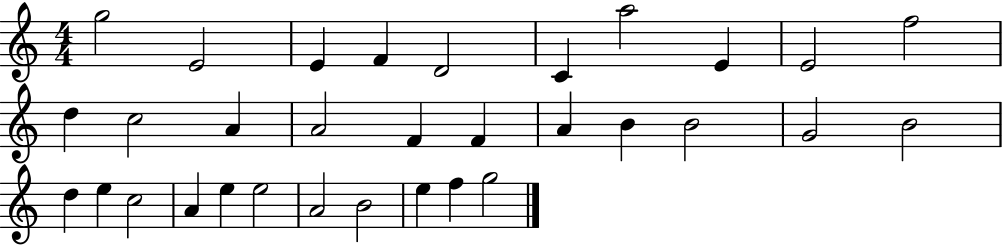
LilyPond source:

{
  \clef treble
  \numericTimeSignature
  \time 4/4
  \key c \major
  g''2 e'2 | e'4 f'4 d'2 | c'4 a''2 e'4 | e'2 f''2 | \break d''4 c''2 a'4 | a'2 f'4 f'4 | a'4 b'4 b'2 | g'2 b'2 | \break d''4 e''4 c''2 | a'4 e''4 e''2 | a'2 b'2 | e''4 f''4 g''2 | \break \bar "|."
}